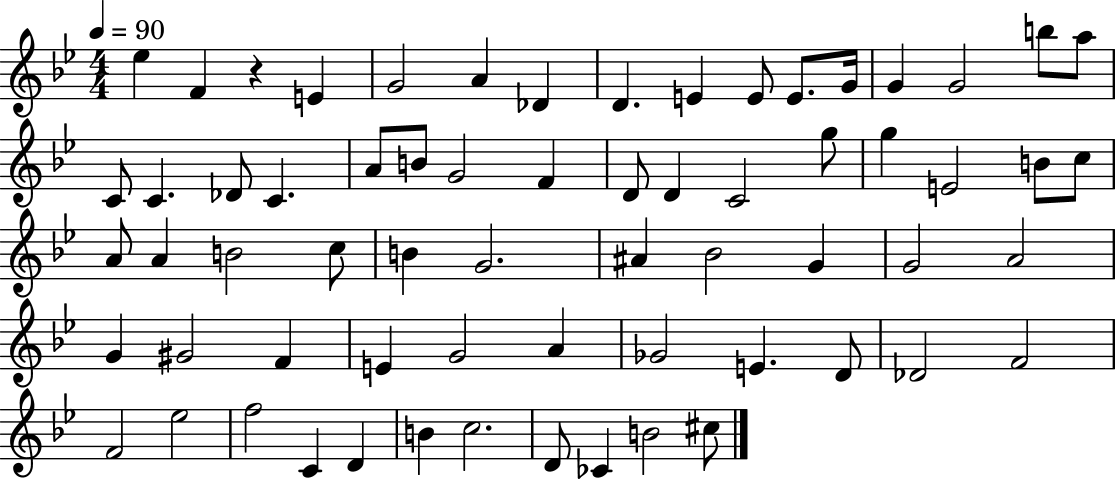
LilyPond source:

{
  \clef treble
  \numericTimeSignature
  \time 4/4
  \key bes \major
  \tempo 4 = 90
  ees''4 f'4 r4 e'4 | g'2 a'4 des'4 | d'4. e'4 e'8 e'8. g'16 | g'4 g'2 b''8 a''8 | \break c'8 c'4. des'8 c'4. | a'8 b'8 g'2 f'4 | d'8 d'4 c'2 g''8 | g''4 e'2 b'8 c''8 | \break a'8 a'4 b'2 c''8 | b'4 g'2. | ais'4 bes'2 g'4 | g'2 a'2 | \break g'4 gis'2 f'4 | e'4 g'2 a'4 | ges'2 e'4. d'8 | des'2 f'2 | \break f'2 ees''2 | f''2 c'4 d'4 | b'4 c''2. | d'8 ces'4 b'2 cis''8 | \break \bar "|."
}